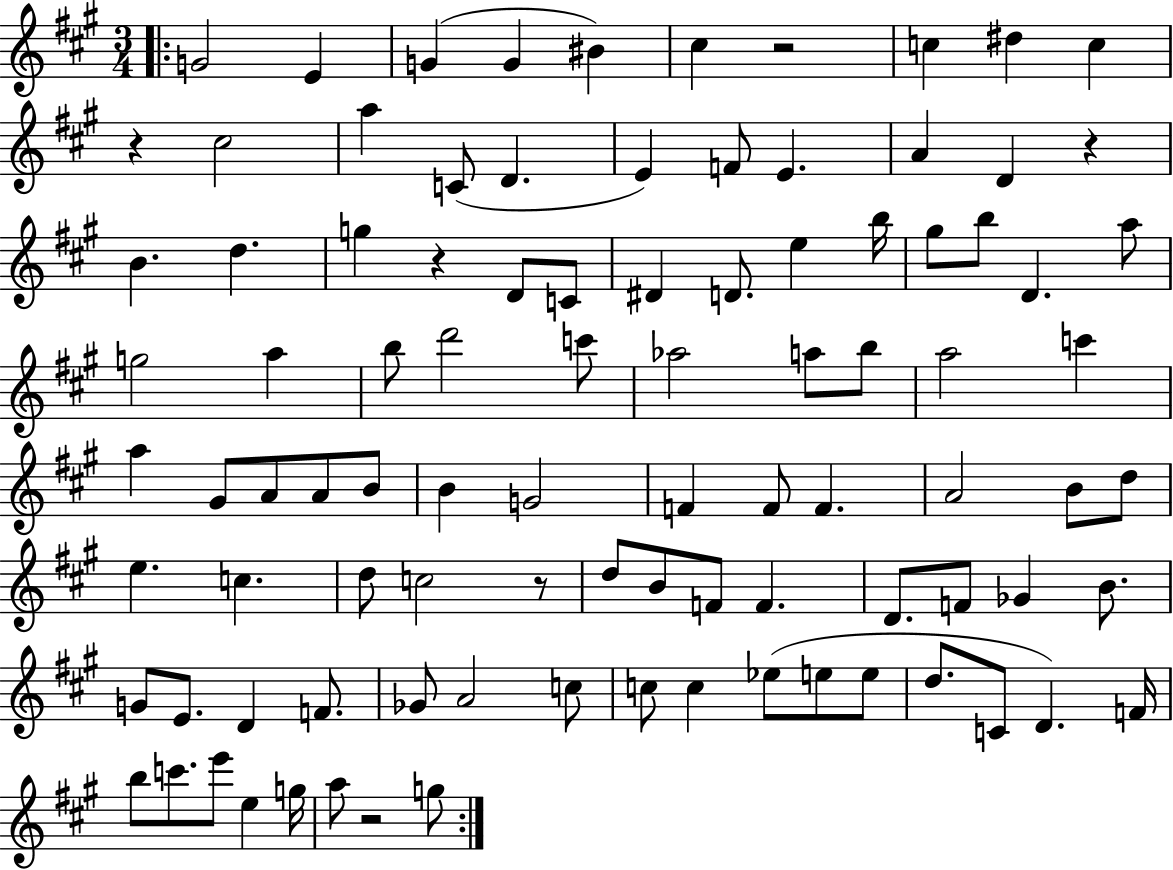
G4/h E4/q G4/q G4/q B#4/q C#5/q R/h C5/q D#5/q C5/q R/q C#5/h A5/q C4/e D4/q. E4/q F4/e E4/q. A4/q D4/q R/q B4/q. D5/q. G5/q R/q D4/e C4/e D#4/q D4/e. E5/q B5/s G#5/e B5/e D4/q. A5/e G5/h A5/q B5/e D6/h C6/e Ab5/h A5/e B5/e A5/h C6/q A5/q G#4/e A4/e A4/e B4/e B4/q G4/h F4/q F4/e F4/q. A4/h B4/e D5/e E5/q. C5/q. D5/e C5/h R/e D5/e B4/e F4/e F4/q. D4/e. F4/e Gb4/q B4/e. G4/e E4/e. D4/q F4/e. Gb4/e A4/h C5/e C5/e C5/q Eb5/e E5/e E5/e D5/e. C4/e D4/q. F4/s B5/e C6/e. E6/e E5/q G5/s A5/e R/h G5/e